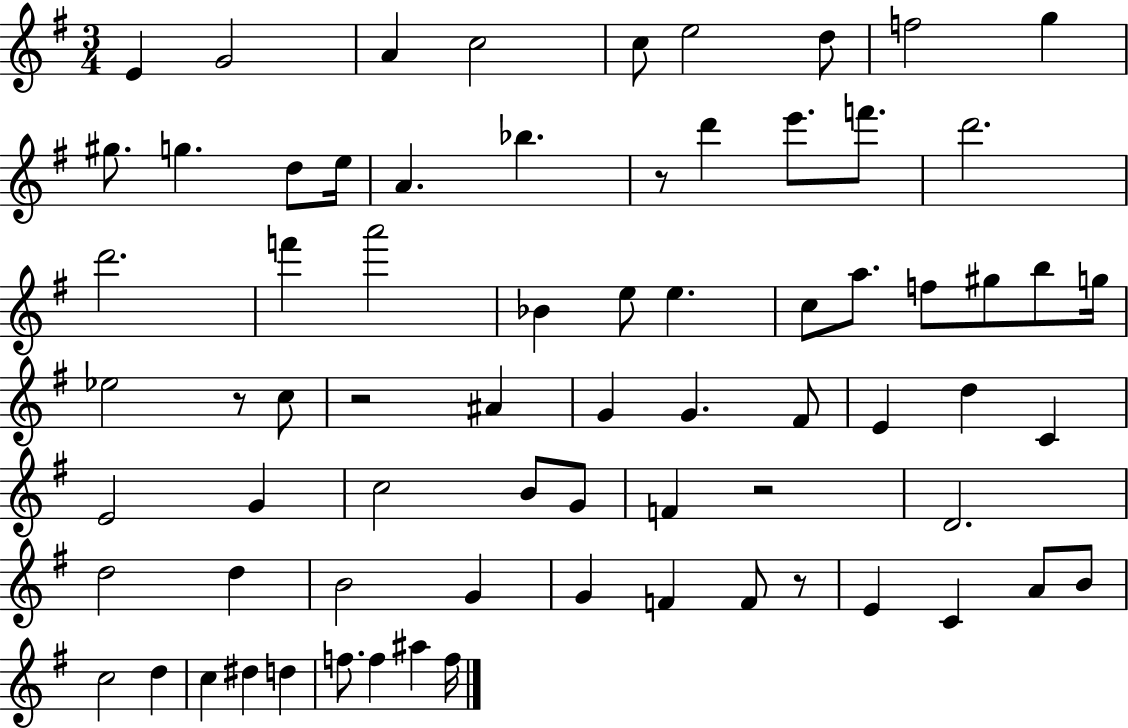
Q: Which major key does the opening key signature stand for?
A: G major